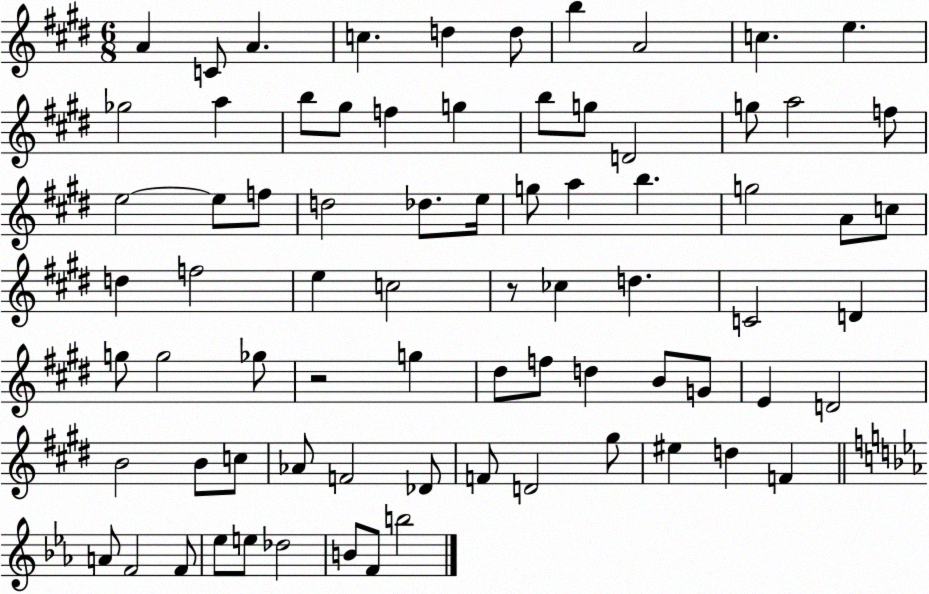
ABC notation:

X:1
T:
M:6/8
L:1/8
K:E
A2 =C A3 | =c3 =d2 =d | b2 A4 | =c3 e3 |
_g4 a2 | b g =f2 =g2 | b =g =D4 | =g a4 =f |
e4- e =f | =d4 _d3/2 e/2 | =g a2 b3 | =g4 A =c |
=d2 =f4 | e2 =c4 | z _c2 =d3 | =C4 =D2 |
=g =g4 _g | z4 =g2 | d =f =d2 B =G | E2 =D4 |
B4 B =c | _A =F4 _D | =F =D4 g | ^e2 =d2 =F2 ||
K:Cm
=A F4 F | e =e _d4 | =B F =b4 |]